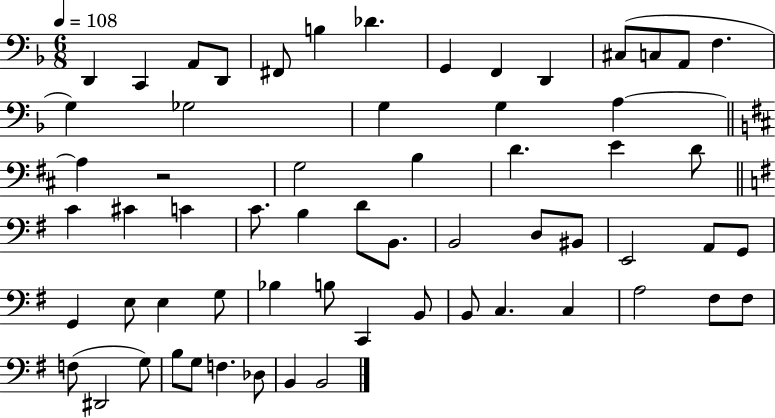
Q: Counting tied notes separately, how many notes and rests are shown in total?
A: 62